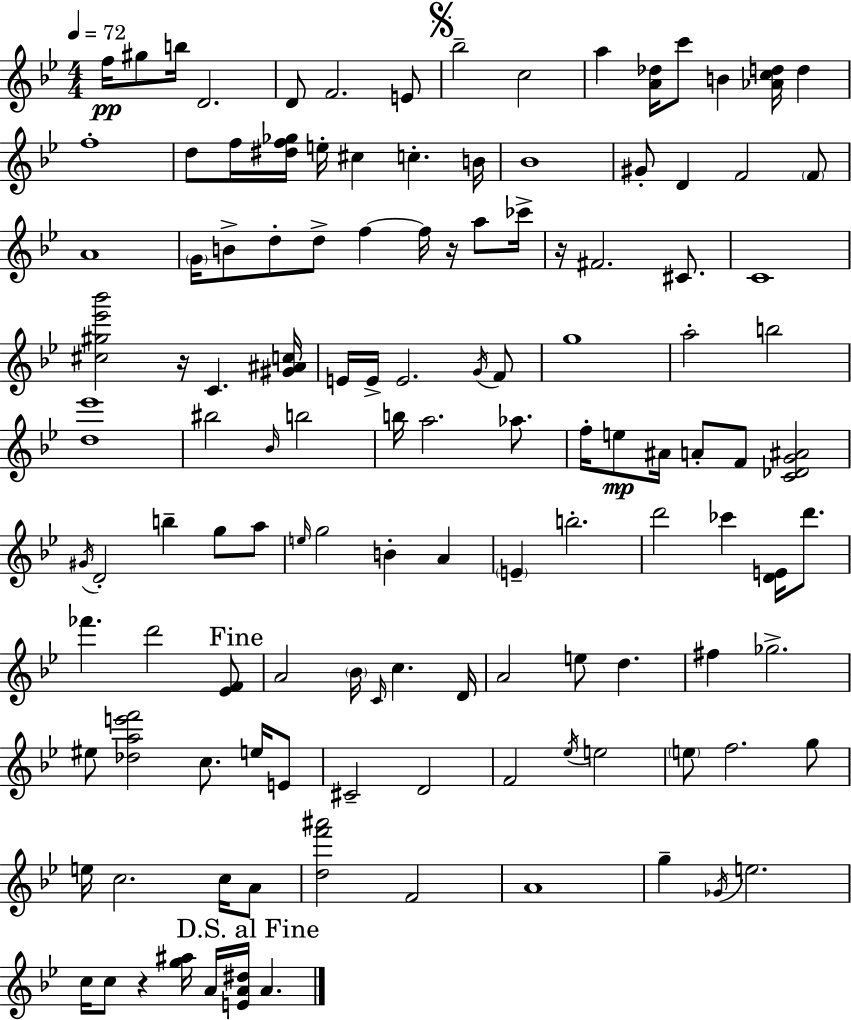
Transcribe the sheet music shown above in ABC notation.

X:1
T:
M:4/4
L:1/8
Q:1/4=72
K:Bb
!pp!f/2 ^g =b/2 D6 | D F6 =E !segno!| !tenuto!b4 c4 | a2 [A_d]/2 c' =B2 [_Ac=d]/2 =d2 |
.f8 | d f/2 [^df_g]/2 .=e/2 ^c2 .=c3 =B/2 | B8 | .^G D2 F4 F |
A8 | G/2 !accent!=B .d !accent!d f2- f/2 z/2 a !accent!_c'/2 | z/2 ^F6 ^C3/2 | C8 |
[^c^ge'b']4 z/2 =C3 [^G^A=c]/2 | =E/2 !accent!=E/2 =E6 {/G/2} F | g8 | .a4 =b4 |
[de']8 | ^b4 {_B/2} =b4 | =b/2 a6 _a3/2 | .f/2 !mp!=e ^A/2 .=A F [C_DG^A]4 |
{/^G/2} .D4 !tenuto!=b2 =g a | {=e/2} g4 .=B2 A2 | !tenuto!=E2 .=b6 | d'4 _c'2 [D=E]/2 d'3/2 |
_f'3 d'4 [E=F] "^Fine"| A4 B/2 {C/2} c3 D/2 | A4 =e d3 | ^f2 !accent!_g6 |
^e [_da=e'f']4 c3/2 =e/2 =E | !tenuto!^C4 D4 | F4 {/e/2} =e4 | =e f6 g |
=e/2 c6 c/2 A | [df'^a']4 F4 | A8 | !tenuto!g2 {/_G/2} =e6 |
c/2 c z2 [g^a]/2 =A/2 [=E=A^d]/2 =A3 "^D.S. al Fine"|]